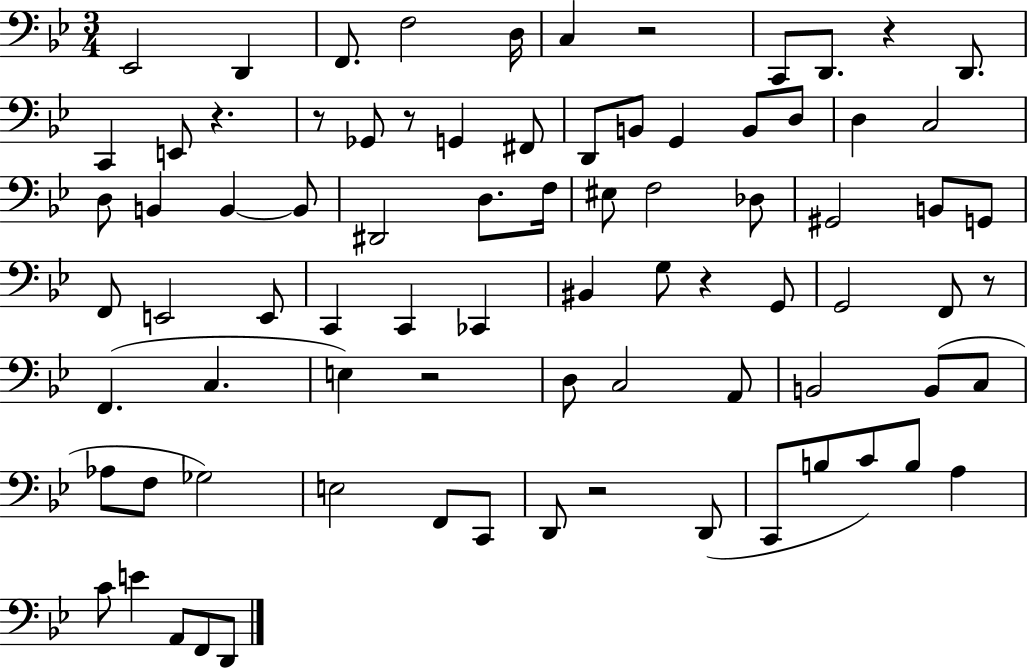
Eb2/h D2/q F2/e. F3/h D3/s C3/q R/h C2/e D2/e. R/q D2/e. C2/q E2/e R/q. R/e Gb2/e R/e G2/q F#2/e D2/e B2/e G2/q B2/e D3/e D3/q C3/h D3/e B2/q B2/q B2/e D#2/h D3/e. F3/s E#3/e F3/h Db3/e G#2/h B2/e G2/e F2/e E2/h E2/e C2/q C2/q Cb2/q B#2/q G3/e R/q G2/e G2/h F2/e R/e F2/q. C3/q. E3/q R/h D3/e C3/h A2/e B2/h B2/e C3/e Ab3/e F3/e Gb3/h E3/h F2/e C2/e D2/e R/h D2/e C2/e B3/e C4/e B3/e A3/q C4/e E4/q A2/e F2/e D2/e